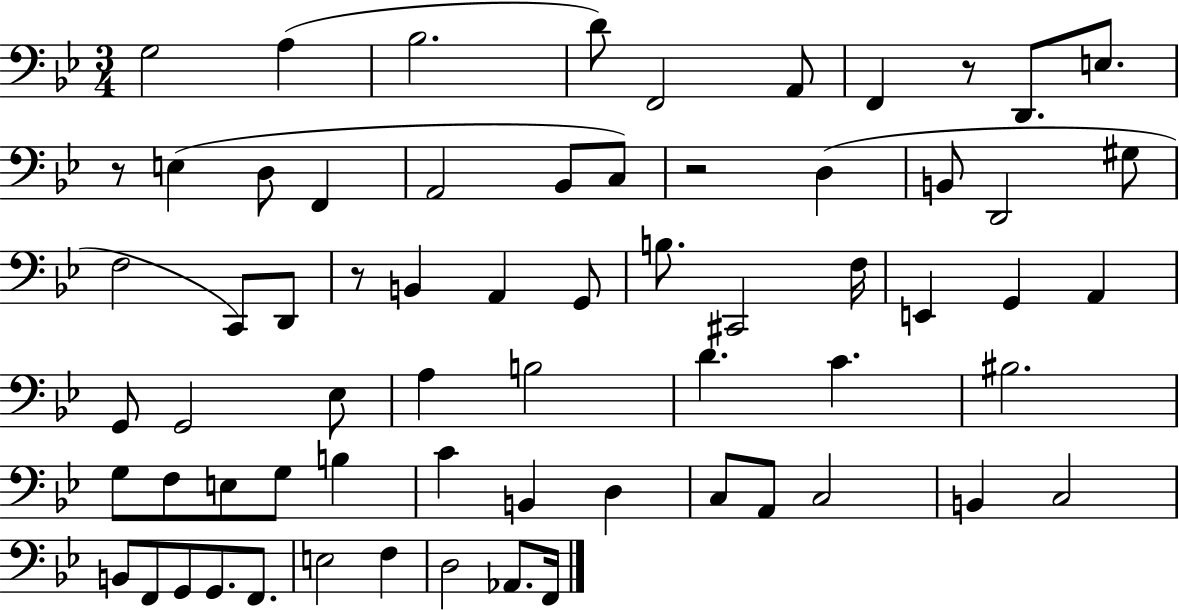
G3/h A3/q Bb3/h. D4/e F2/h A2/e F2/q R/e D2/e. E3/e. R/e E3/q D3/e F2/q A2/h Bb2/e C3/e R/h D3/q B2/e D2/h G#3/e F3/h C2/e D2/e R/e B2/q A2/q G2/e B3/e. C#2/h F3/s E2/q G2/q A2/q G2/e G2/h Eb3/e A3/q B3/h D4/q. C4/q. B#3/h. G3/e F3/e E3/e G3/e B3/q C4/q B2/q D3/q C3/e A2/e C3/h B2/q C3/h B2/e F2/e G2/e G2/e. F2/e. E3/h F3/q D3/h Ab2/e. F2/s